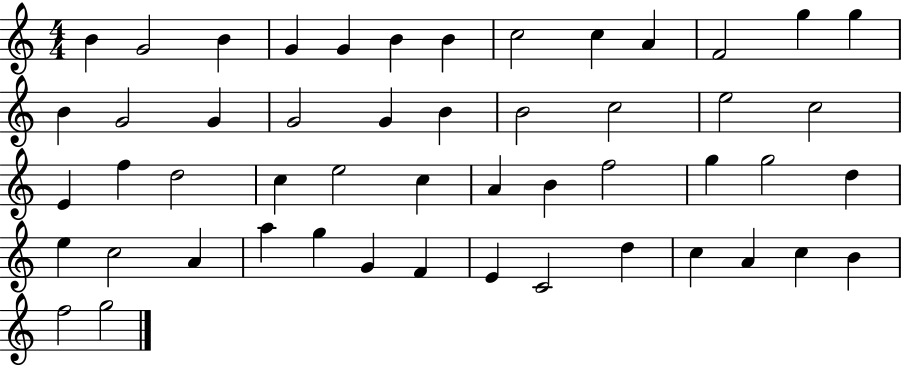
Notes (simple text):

B4/q G4/h B4/q G4/q G4/q B4/q B4/q C5/h C5/q A4/q F4/h G5/q G5/q B4/q G4/h G4/q G4/h G4/q B4/q B4/h C5/h E5/h C5/h E4/q F5/q D5/h C5/q E5/h C5/q A4/q B4/q F5/h G5/q G5/h D5/q E5/q C5/h A4/q A5/q G5/q G4/q F4/q E4/q C4/h D5/q C5/q A4/q C5/q B4/q F5/h G5/h